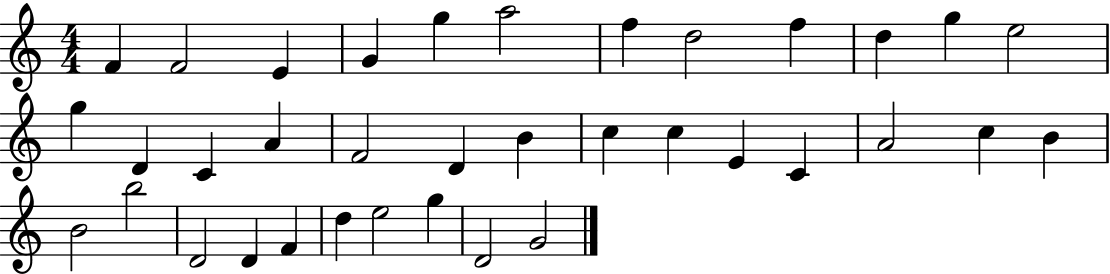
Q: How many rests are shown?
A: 0